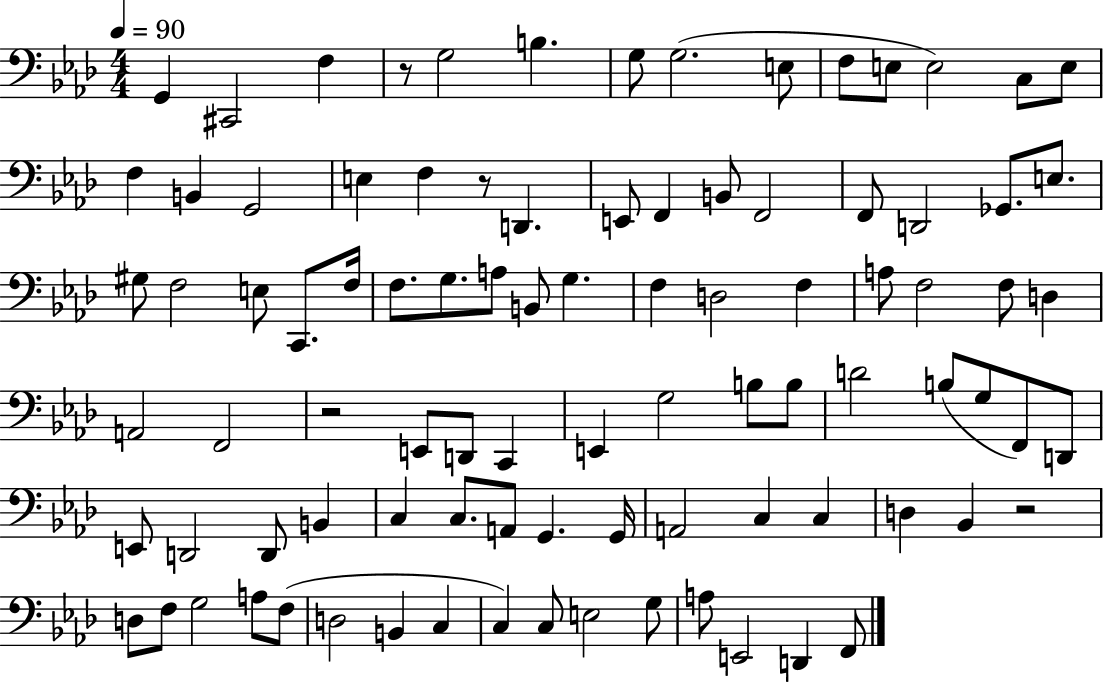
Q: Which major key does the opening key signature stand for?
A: Ab major